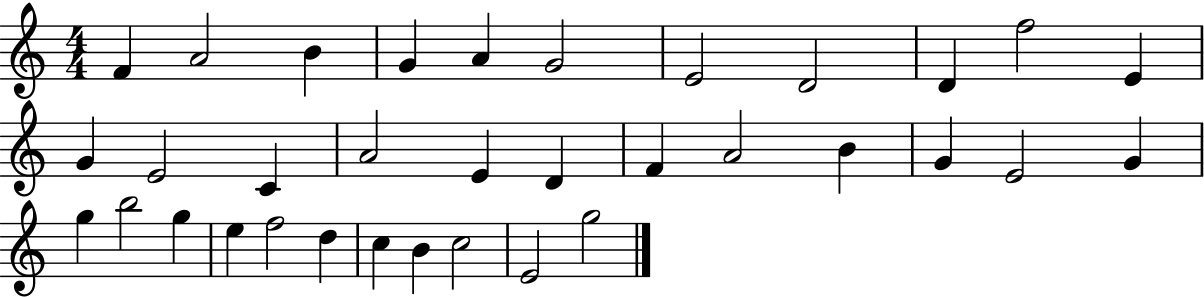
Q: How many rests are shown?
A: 0